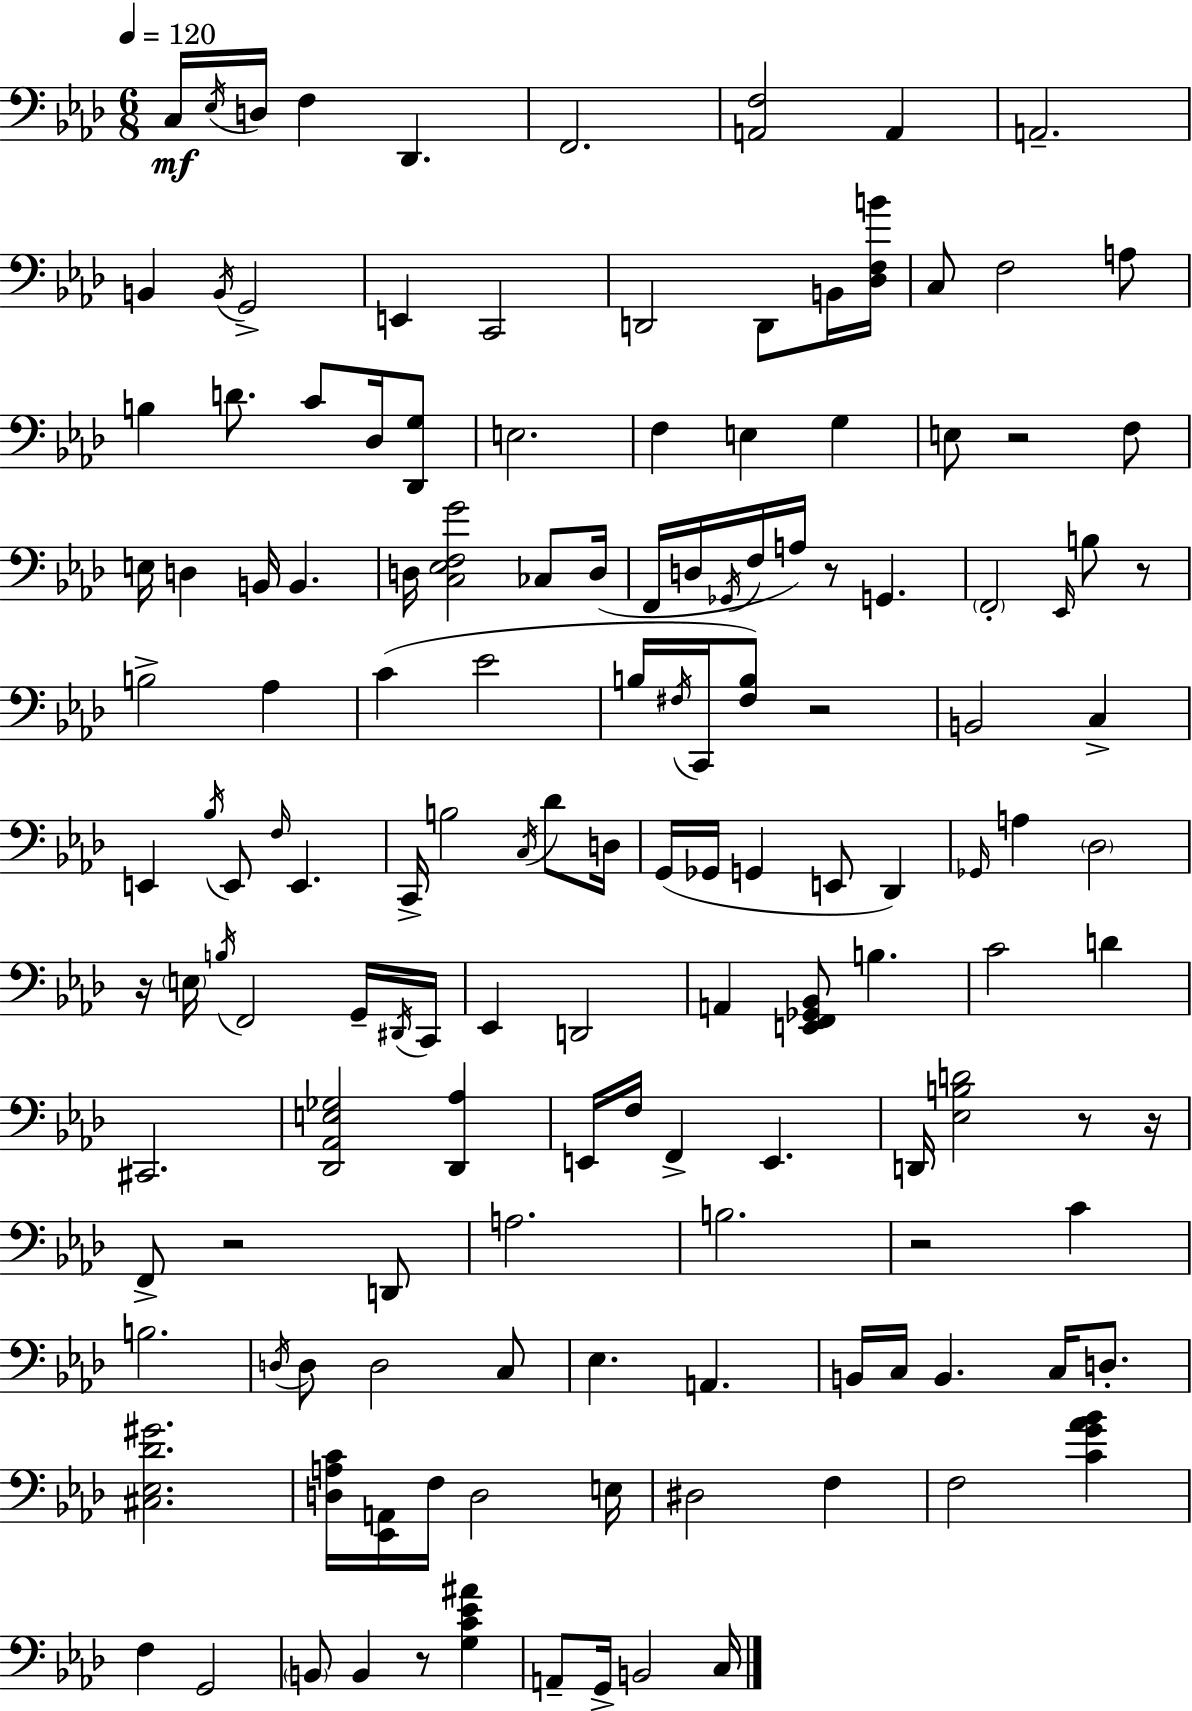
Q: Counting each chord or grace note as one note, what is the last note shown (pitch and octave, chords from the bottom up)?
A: C3